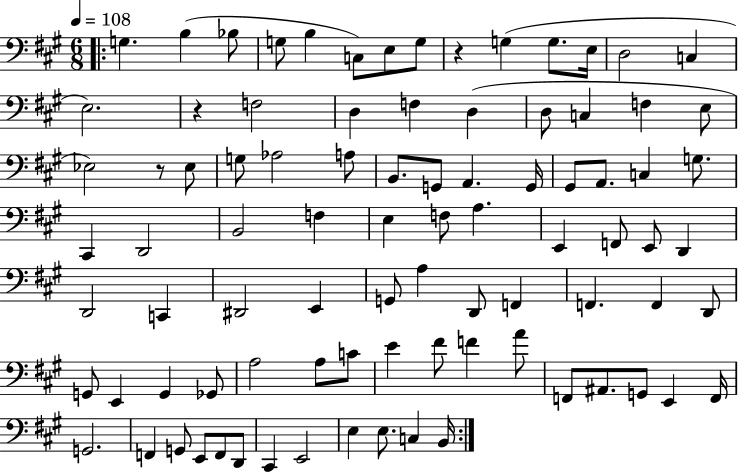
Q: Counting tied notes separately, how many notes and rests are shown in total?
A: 88